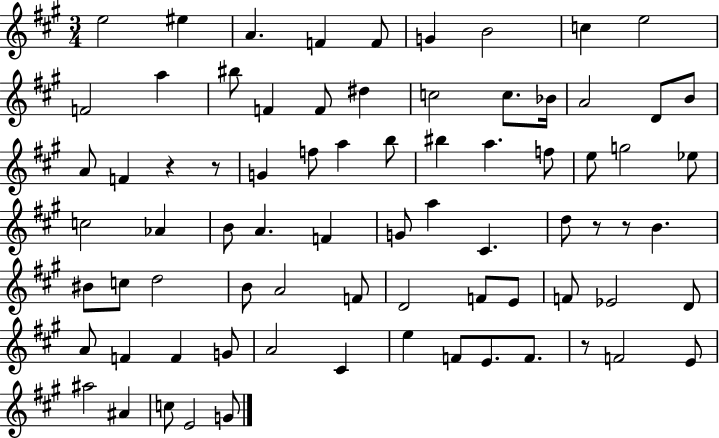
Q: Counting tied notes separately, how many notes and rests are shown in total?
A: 77